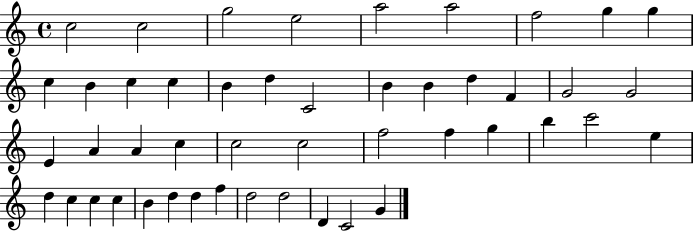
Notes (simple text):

C5/h C5/h G5/h E5/h A5/h A5/h F5/h G5/q G5/q C5/q B4/q C5/q C5/q B4/q D5/q C4/h B4/q B4/q D5/q F4/q G4/h G4/h E4/q A4/q A4/q C5/q C5/h C5/h F5/h F5/q G5/q B5/q C6/h E5/q D5/q C5/q C5/q C5/q B4/q D5/q D5/q F5/q D5/h D5/h D4/q C4/h G4/q